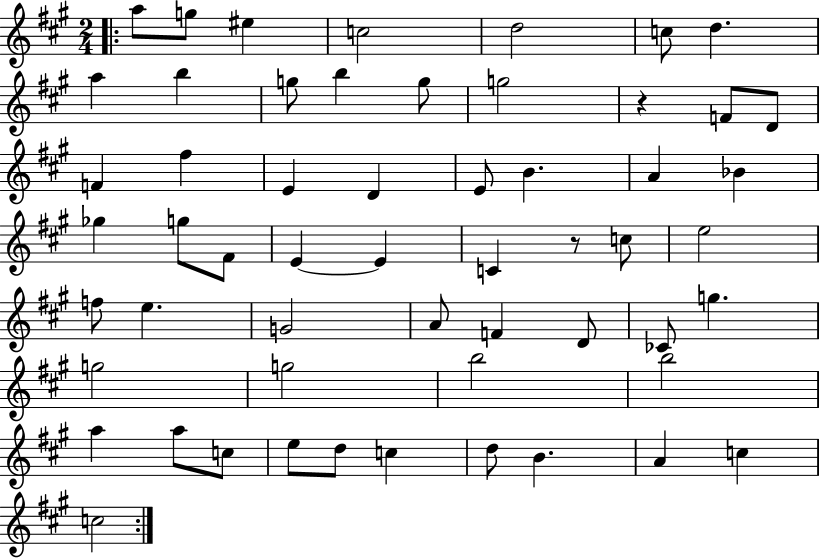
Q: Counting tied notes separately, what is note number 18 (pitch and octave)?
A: E4